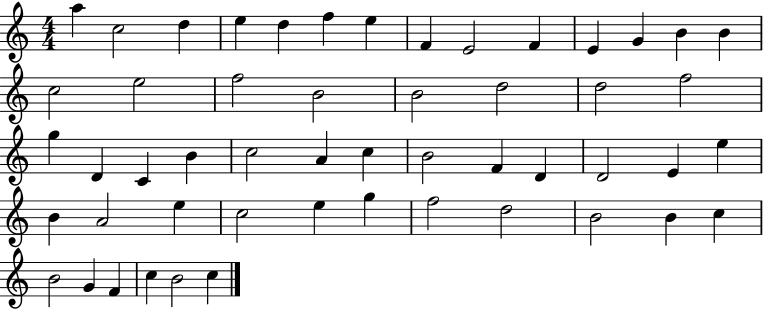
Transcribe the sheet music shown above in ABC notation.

X:1
T:
M:4/4
L:1/8
K:C
a2 c4 d2 | e2 d2 f2 e2 | F2 E4 F2 | E2 G2 B2 B2 |
c4 e4 | f4 B4 | B4 d4 | d4 f4 |
g2 D2 C2 B2 | c4 A2 c2 | B4 F2 D2 | D4 E2 e2 |
B2 A4 e2 | c4 e2 g2 | f4 d4 | B4 B2 c2 |
B4 G2 F2 | c2 B4 c2 |]